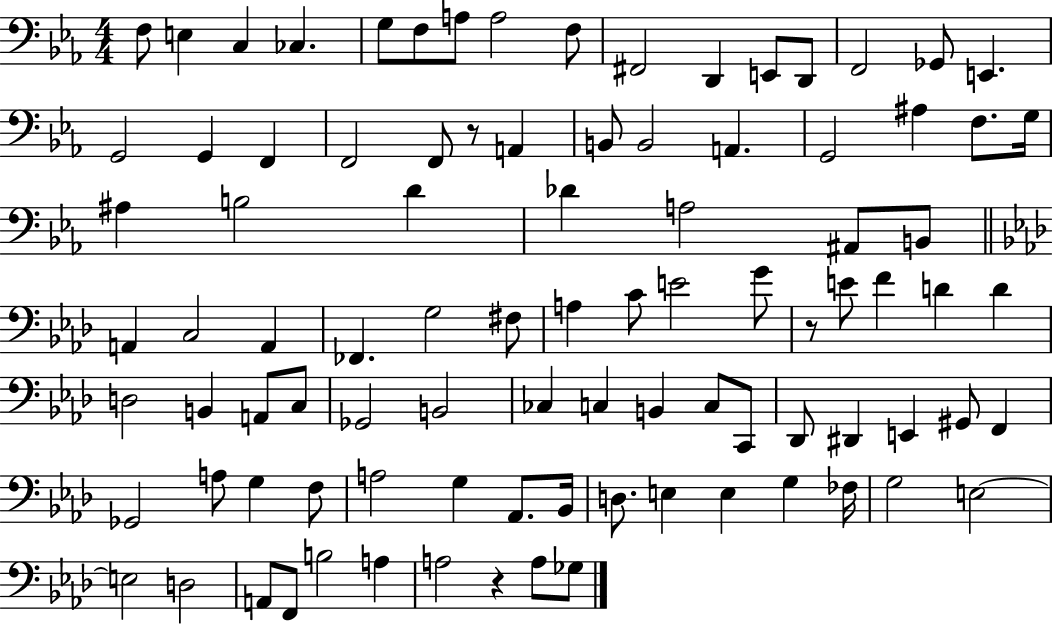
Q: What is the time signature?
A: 4/4